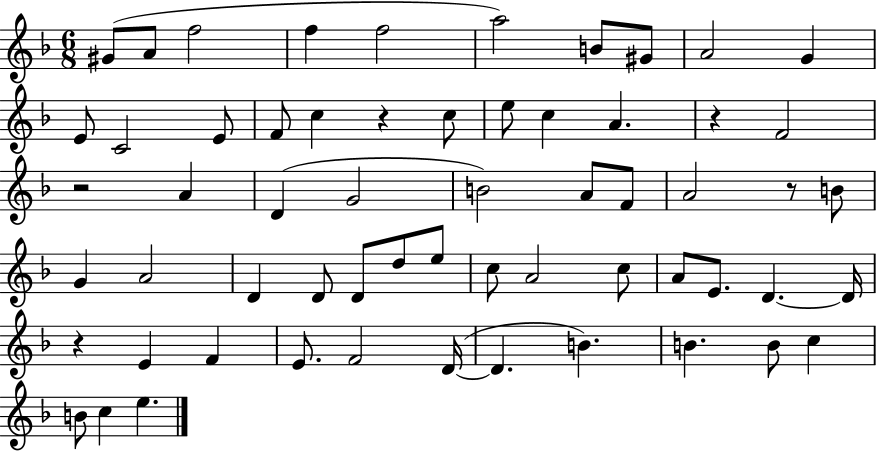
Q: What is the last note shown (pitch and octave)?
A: E5